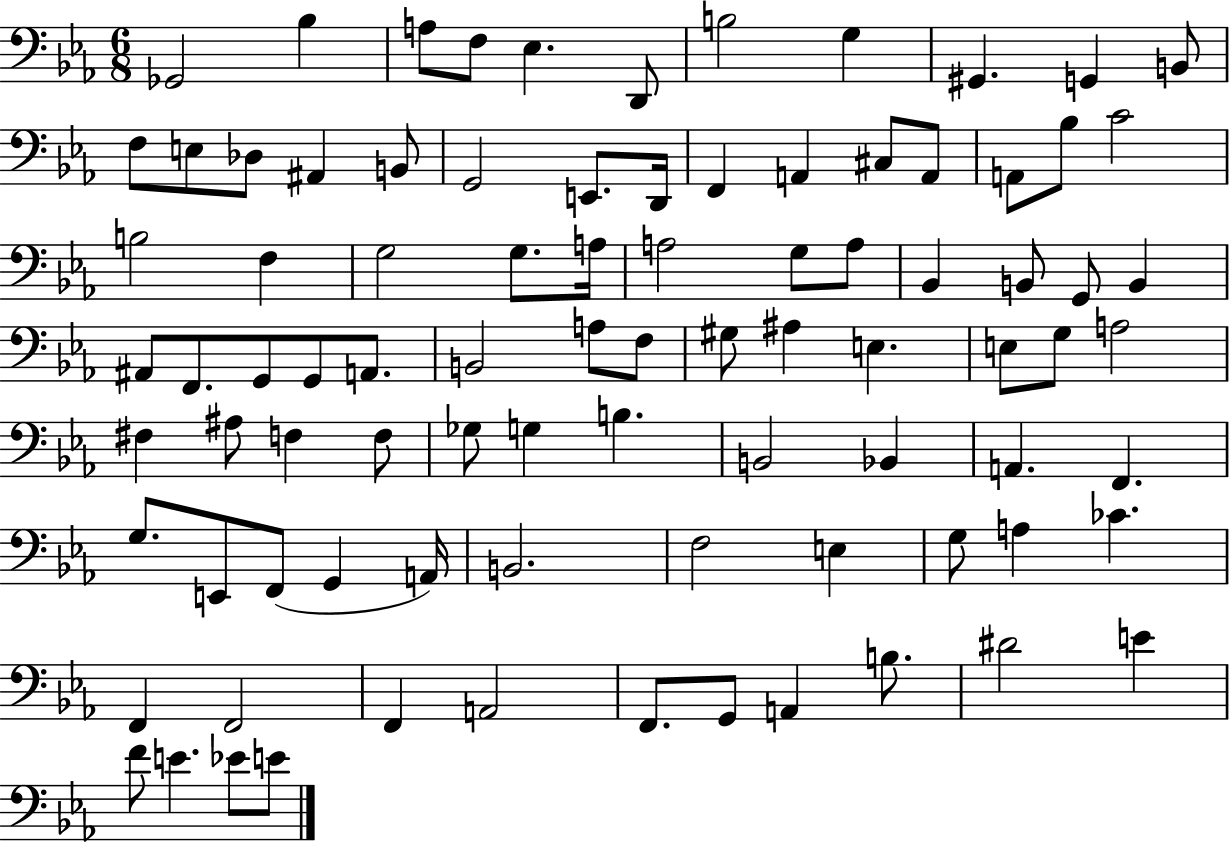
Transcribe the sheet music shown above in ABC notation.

X:1
T:
M:6/8
L:1/8
K:Eb clef=bass
_G,,4 B,2 | =A, F, E,3 D,, | =B,4 G,2 | ^G,,3 =G,,2 =B,, |
F, =E, _D, ^A,,2 =B,, | G,,4 =E,,3/2 D,,/2 | F,,2 =A,,2 ^C, =A,, | =A,, B, C4 |
=B,4 F,2 | G,4 G,3/2 =A,/2 | =A,4 G, =A, | B,,2 =B,, G,, =B,,2 |
^A,, F,,3/2 G,, G,, =A,,3/2 | =B,,4 =A, F, | ^G, ^A,2 =E,3 | =E, G, =A,4 |
^F,2 ^A, =F,2 =F, | _G, =G,2 =B,3 | =B,,4 _B,,2 | =A,,3 F,,3 |
G,3/2 =E,, (F,, G,,2 =A,,/2) | =B,,6 | F,4 =E,2 | G, =A,2 _C3 |
F,,2 F,,4 | F,,2 =A,,4 | F,,3/2 G,, =A,,2 =B,3/2 | ^D4 =E2 |
F =E3 _E =E |]